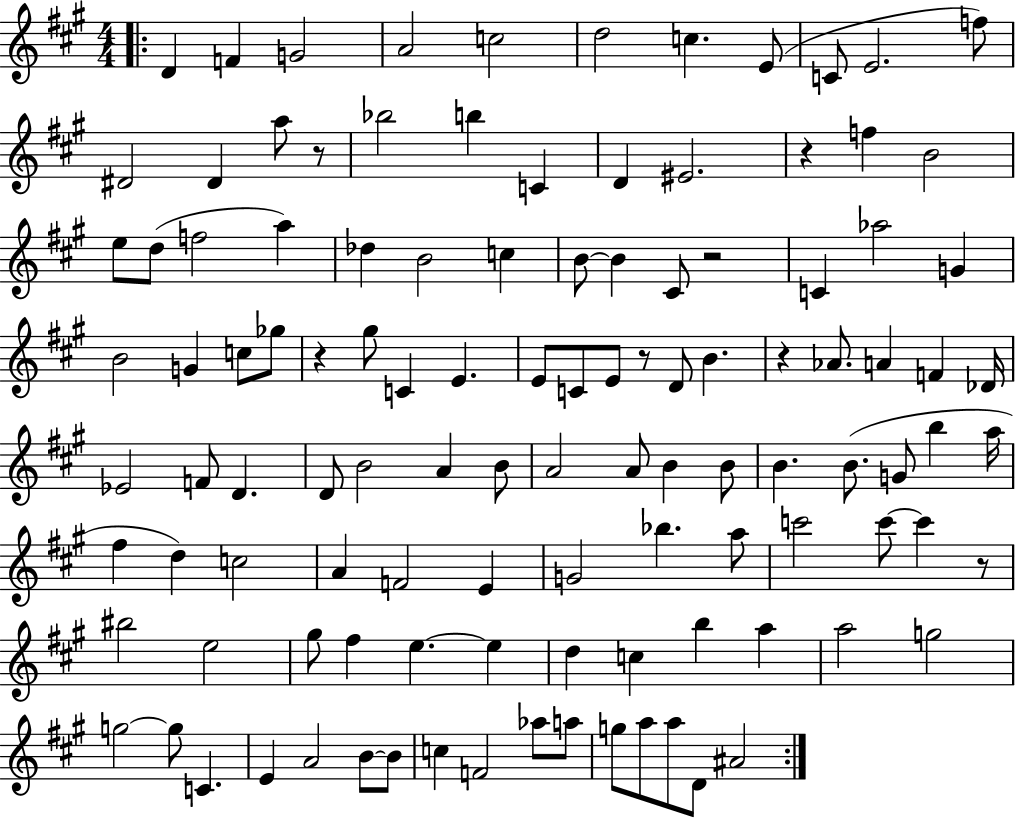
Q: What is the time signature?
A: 4/4